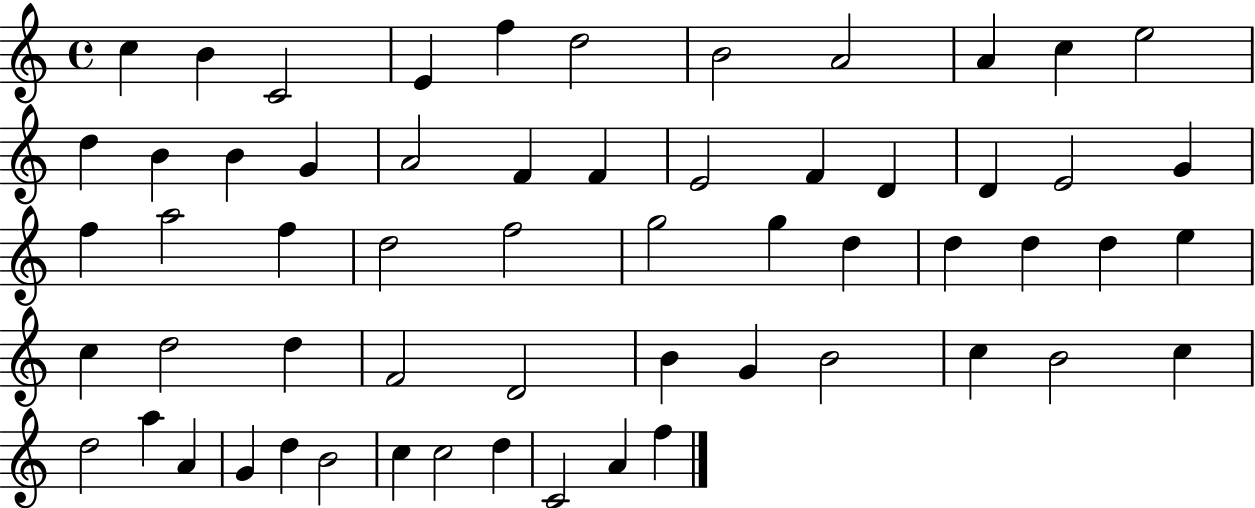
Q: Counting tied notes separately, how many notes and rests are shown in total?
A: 59